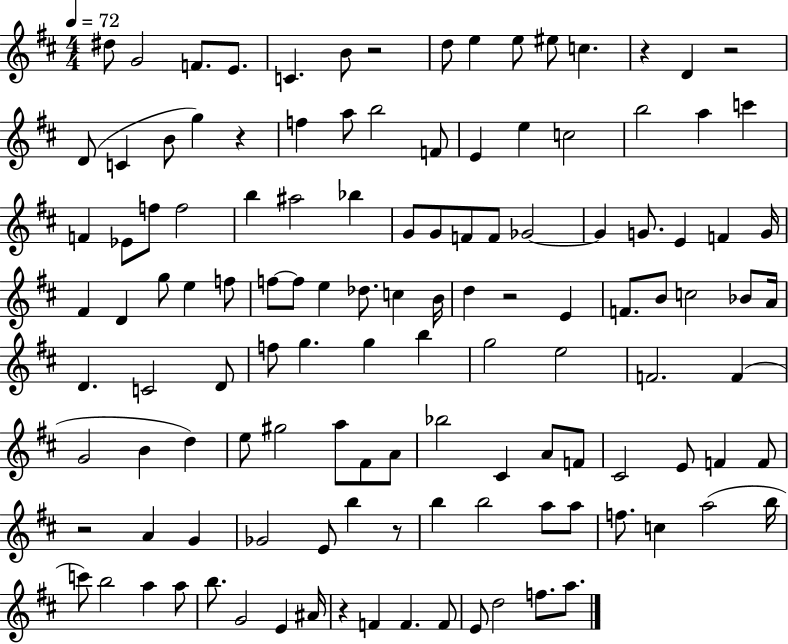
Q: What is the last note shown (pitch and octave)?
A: A5